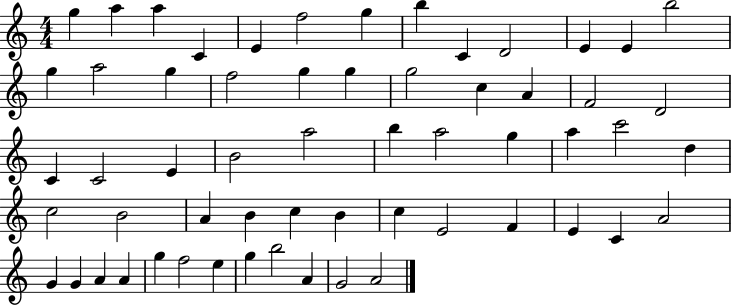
X:1
T:
M:4/4
L:1/8
K:C
g2 a2 a2 C2 | E2 f4 g2 | b2 C2 D4 | E2 E2 b4 |
g2 a4 g2 | f4 g2 g2 | g4 c2 A2 | F4 D4 |
C2 C4 E2 | B4 a4 | b2 a4 g2 | a2 c'4 d2 |
c4 B4 | A2 B2 c2 B2 | c2 E4 F2 | E2 C2 A4 |
G2 G2 A2 A2 | g2 f4 e2 | g2 b4 A2 | G4 A4 |]